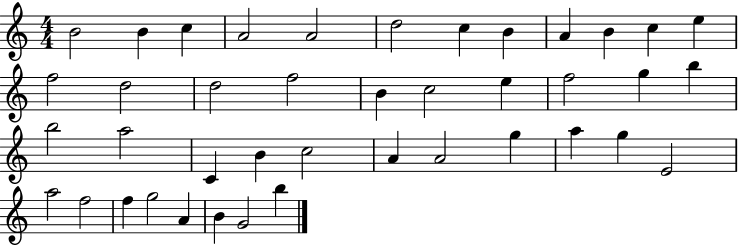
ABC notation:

X:1
T:
M:4/4
L:1/8
K:C
B4 B2 c2 | A4 A4 | d4 c2 B2 | A2 B2 c2 e2 |
f4 d4 | d4 f4 | B2 c4 e2 | f4 g2 b2 |
b4 a4 | C2 B2 c4 | A2 A4 g2 | a2 g2 E4 |
a4 f4 | f2 g4 A2 | B2 G4 b2 |]